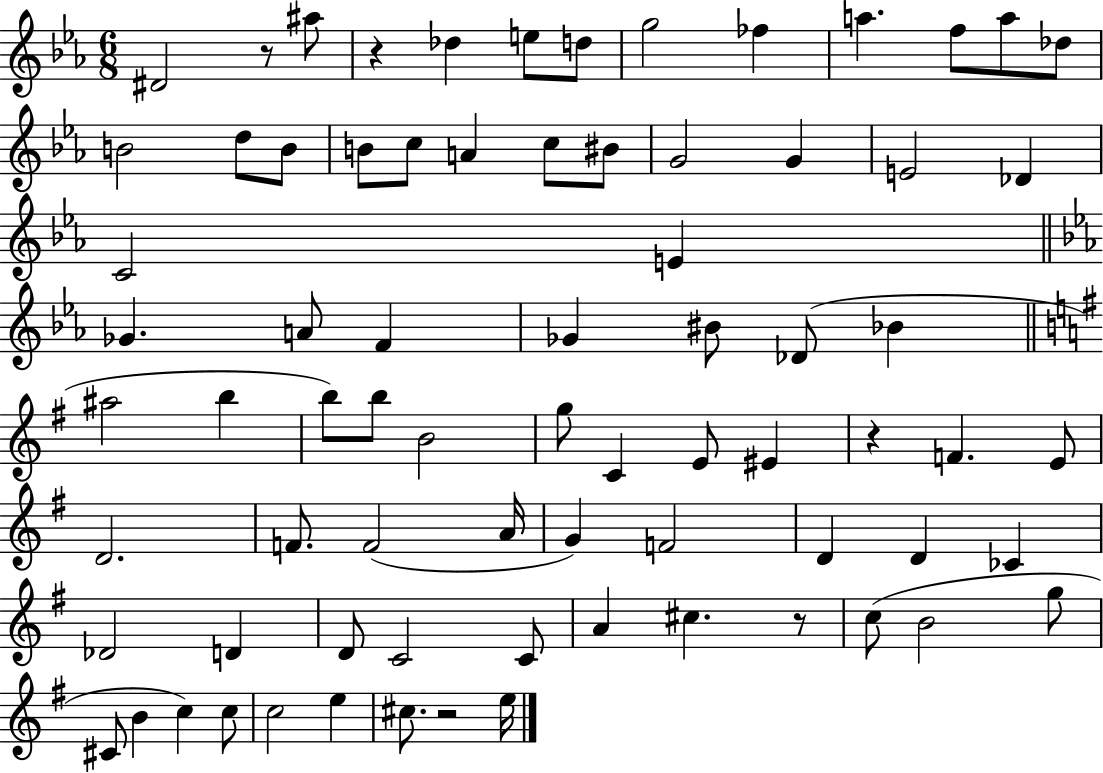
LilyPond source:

{
  \clef treble
  \numericTimeSignature
  \time 6/8
  \key ees \major
  dis'2 r8 ais''8 | r4 des''4 e''8 d''8 | g''2 fes''4 | a''4. f''8 a''8 des''8 | \break b'2 d''8 b'8 | b'8 c''8 a'4 c''8 bis'8 | g'2 g'4 | e'2 des'4 | \break c'2 e'4 | \bar "||" \break \key ees \major ges'4. a'8 f'4 | ges'4 bis'8 des'8( bes'4 | \bar "||" \break \key e \minor ais''2 b''4 | b''8) b''8 b'2 | g''8 c'4 e'8 eis'4 | r4 f'4. e'8 | \break d'2. | f'8. f'2( a'16 | g'4) f'2 | d'4 d'4 ces'4 | \break des'2 d'4 | d'8 c'2 c'8 | a'4 cis''4. r8 | c''8( b'2 g''8 | \break cis'8 b'4 c''4) c''8 | c''2 e''4 | cis''8. r2 e''16 | \bar "|."
}